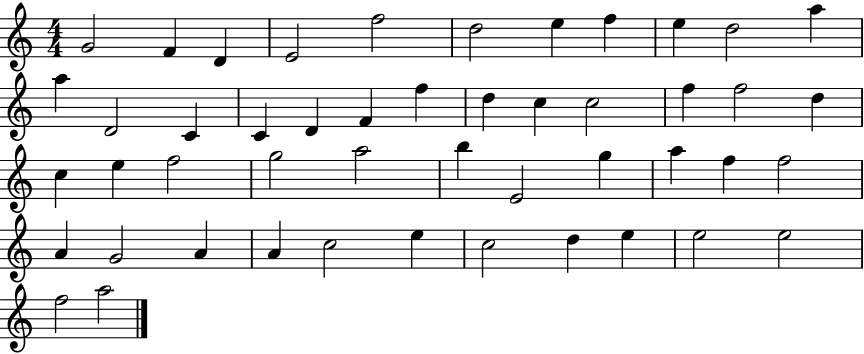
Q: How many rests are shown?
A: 0